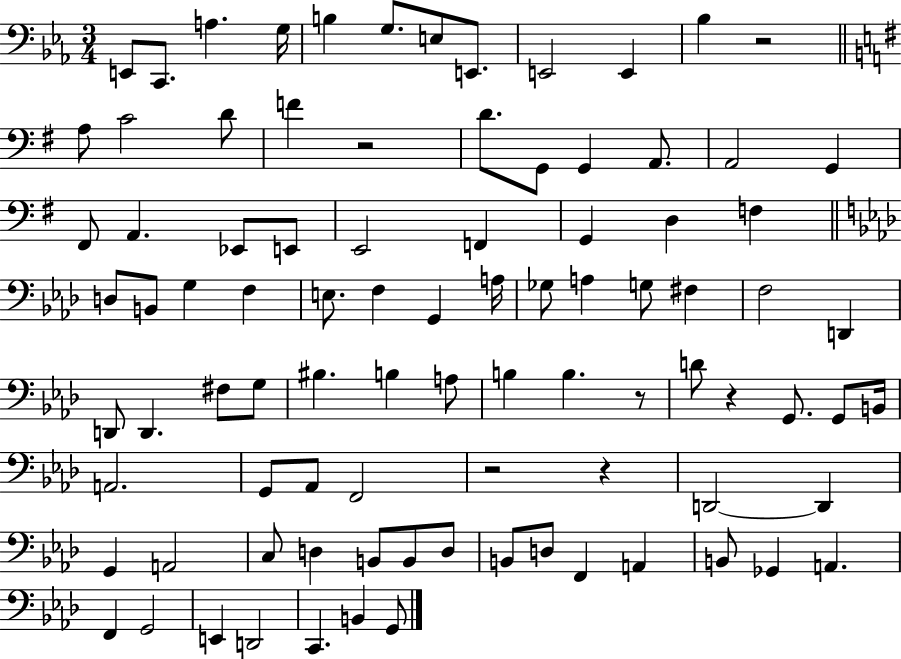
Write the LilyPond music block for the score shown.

{
  \clef bass
  \numericTimeSignature
  \time 3/4
  \key ees \major
  e,8 c,8. a4. g16 | b4 g8. e8 e,8. | e,2 e,4 | bes4 r2 | \break \bar "||" \break \key g \major a8 c'2 d'8 | f'4 r2 | d'8. g,8 g,4 a,8. | a,2 g,4 | \break fis,8 a,4. ees,8 e,8 | e,2 f,4 | g,4 d4 f4 | \bar "||" \break \key aes \major d8 b,8 g4 f4 | e8. f4 g,4 a16 | ges8 a4 g8 fis4 | f2 d,4 | \break d,8 d,4. fis8 g8 | bis4. b4 a8 | b4 b4. r8 | d'8 r4 g,8. g,8 b,16 | \break a,2. | g,8 aes,8 f,2 | r2 r4 | d,2~ d,4 | \break g,4 a,2 | c8 d4 b,8 b,8 d8 | b,8 d8 f,4 a,4 | b,8 ges,4 a,4. | \break f,4 g,2 | e,4 d,2 | c,4. b,4 g,8 | \bar "|."
}